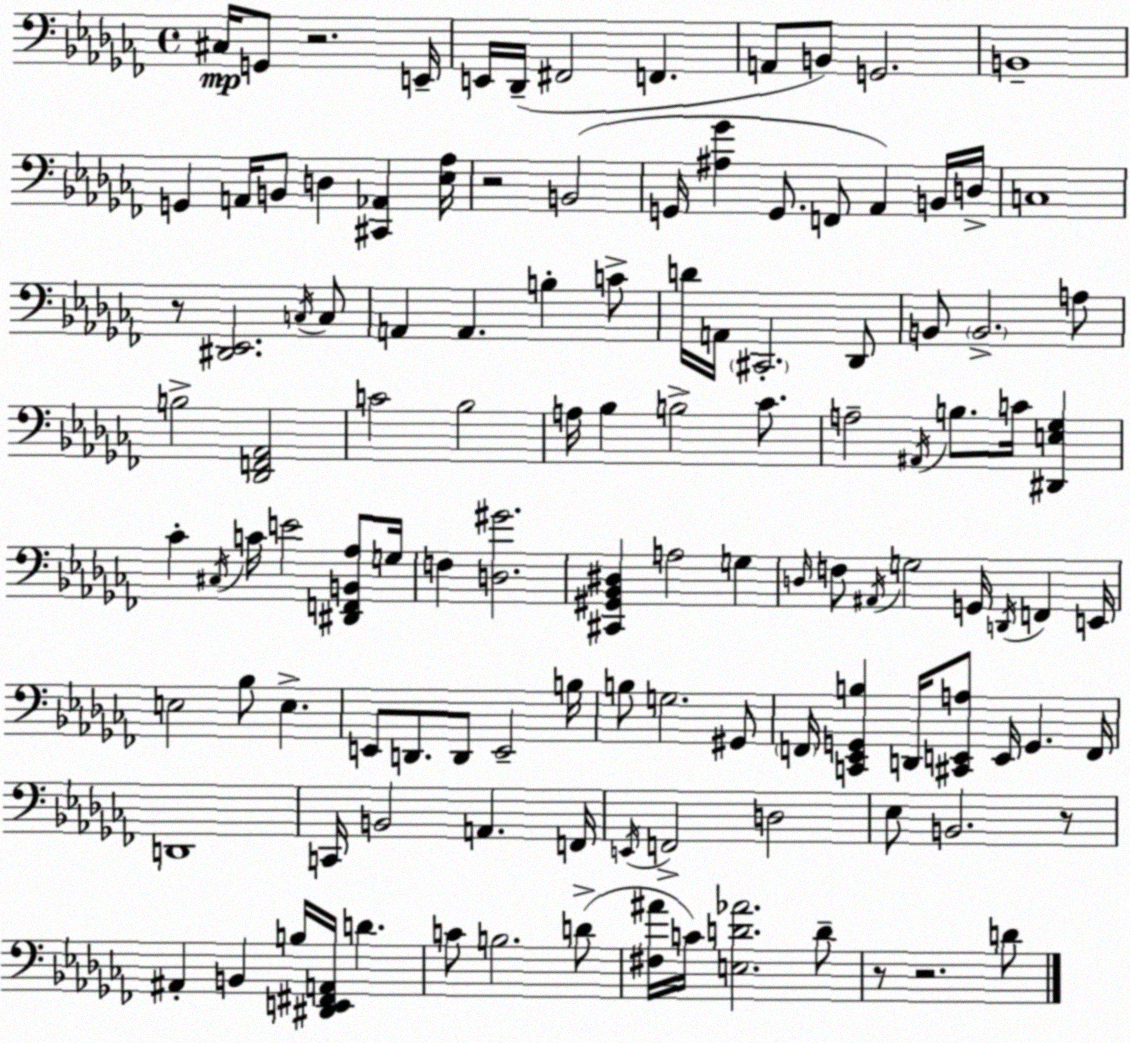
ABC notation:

X:1
T:
M:C
L:1/8
K:Abm clef=bass
!mp!^C,/2 =G,, z6 !tenuto!=E,,/2 | =E,,/2 (!tenuto!D,,/2 ^F,,4 =F,,3 | =A,, =B,,) =G,,6 | !tenuto!=B,,8 |
=G,,2 =A,,/2 =B,, =D,2 [^C,,_A,,]2 [E,_A,]/2 | z4 (=B,,4 | =G,,/2 [^A,_G]2 =G,,3/2 =F,, _A,,2) =B,,/2 !accent!=D,/2 | =C,8 |
z [^D,,E,,]6 {/=C,/2} =C, | =A,,2 =A,,3 .=B,2 !accent!=C | =D/2 =A,,/2 .^C,,6 _D,, | =B,, !accent!=B,,6 =A, |
!accent!=B,4 [D,,=F,,A,,]4 | =C4 B,4 | =A,/2 B,2 !accent!=B,4 C3/2 | !tenuto!=A,4 {/^A,,/2} =B,3/2 =C/2 [^D,,=E,G,]2 |
.C2 {/^C,/2} =C/2 =E4 [^D,,=F,,=B,,A,] =G,/2 | =F,2 [=D,^G]6 | [^C,,^G,,B,,^D,]2 =A,4 =G,2 | {=D,/2} =F, {/^A,,/2} =G,4 =G,,/2 {/=D,,/2} =F,,2 =E,,/2 |
=E,4 B, !accent!=E,3 | =E,, =D,,3/2 =D,, !tenuto!=E,,4 =B,/2 | =B, =G,6 ^G,, | =F,,/2 [=C,,E,,=G,,=B,]2 =D,,/2 [^C,,=E,,=A,] =E,,/2 =G,,3 =F,,/2 |
=D,,8 | =C,,/2 =B,,4 =A,,3 =F,,/2 | {/=E,,/2} !accent!=F,,4 =D,4 | E, =B,,6 z |
.^A,,2 =B,,2 =B,/2 [^D,,=E,,^F,,=A,,]/2 =D3 | =C =B,6 (!accent!=D | [^F,^A]/2 =C/2) [=E,=D_A]6 !tenuto!=D | z z6 =D |]